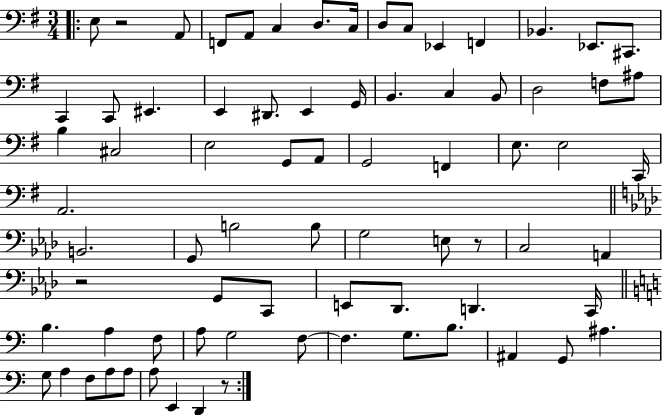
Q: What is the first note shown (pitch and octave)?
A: E3